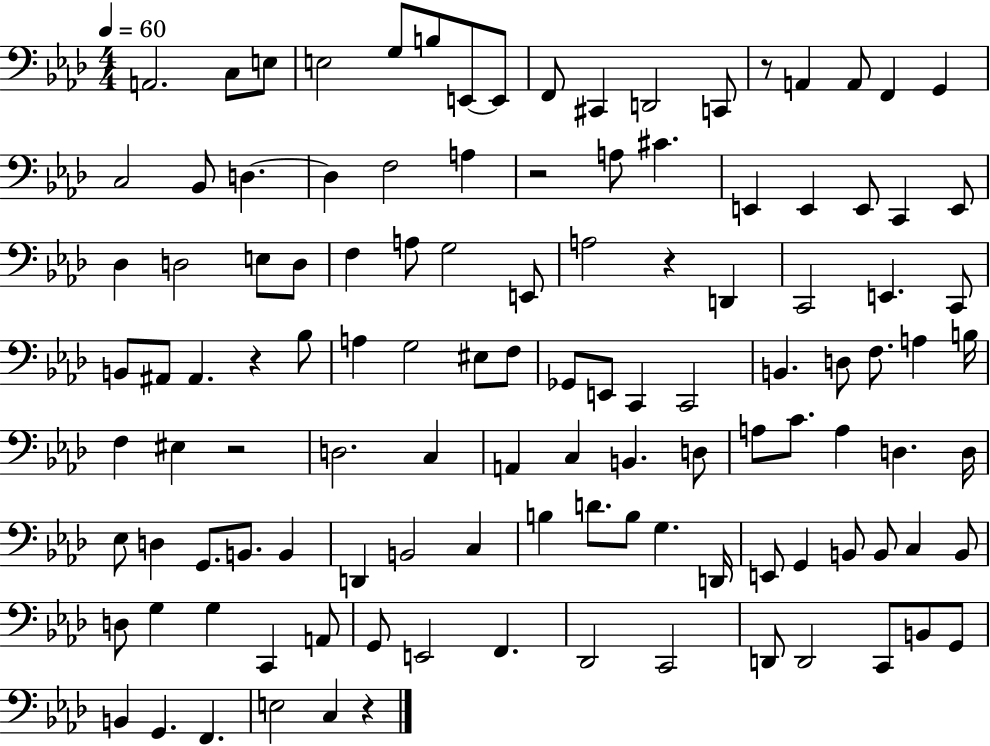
A2/h. C3/e E3/e E3/h G3/e B3/e E2/e E2/e F2/e C#2/q D2/h C2/e R/e A2/q A2/e F2/q G2/q C3/h Bb2/e D3/q. D3/q F3/h A3/q R/h A3/e C#4/q. E2/q E2/q E2/e C2/q E2/e Db3/q D3/h E3/e D3/e F3/q A3/e G3/h E2/e A3/h R/q D2/q C2/h E2/q. C2/e B2/e A#2/e A#2/q. R/q Bb3/e A3/q G3/h E#3/e F3/e Gb2/e E2/e C2/q C2/h B2/q. D3/e F3/e. A3/q B3/s F3/q E#3/q R/h D3/h. C3/q A2/q C3/q B2/q. D3/e A3/e C4/e. A3/q D3/q. D3/s Eb3/e D3/q G2/e. B2/e. B2/q D2/q B2/h C3/q B3/q D4/e. B3/e G3/q. D2/s E2/e G2/q B2/e B2/e C3/q B2/e D3/e G3/q G3/q C2/q A2/e G2/e E2/h F2/q. Db2/h C2/h D2/e D2/h C2/e B2/e G2/e B2/q G2/q. F2/q. E3/h C3/q R/q